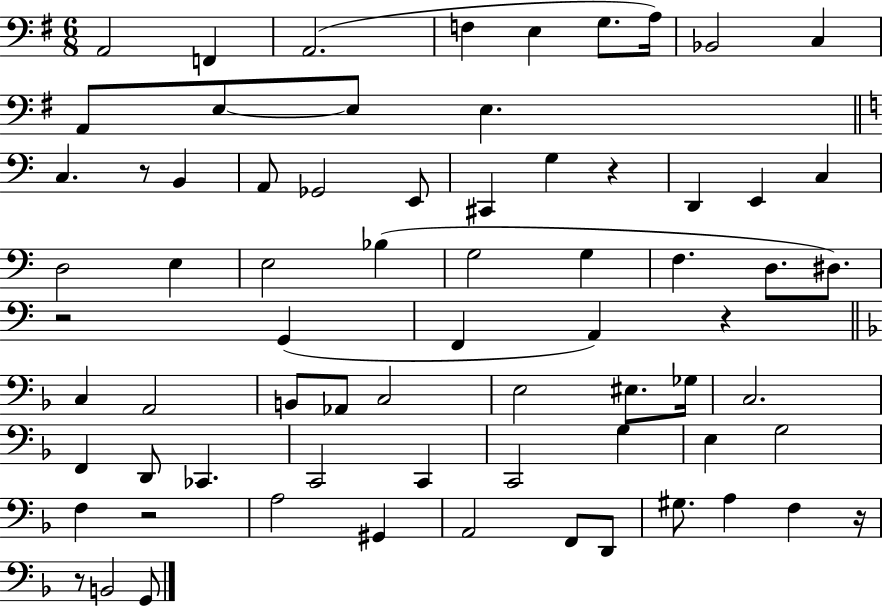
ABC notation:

X:1
T:
M:6/8
L:1/8
K:G clef=bass
A,,4 =F,,2 | (A,,6 | =F,2 E,2 G,3/2 A,/2) | _B,,4 C,2 |
A,, E,- E, E,3 ||
K:Am clef=bass
C,3 z B,,2 | A,, _G,,4 E,, | ^C,,2 G,2 z2 | D,,2 E,,2 C,2 |
D,4 E,2 | E,4 (_B,2 | G,4 G,2 | F,3 D,3/2 ^D,3/2) |
z4 (G,,2 | F,,2 A,,2) z2 ||
K:Dm clef=bass
C,2 A,,4 | =B,, _A,, C,4 | E,4 ^E,3/2 _G,/2 | C,6 |
F,,2 D,, _C,,3 | C,,4 C,,2 | C,,4 G,2 | E,2 G,4 |
F,2 z4 | A,4 ^G,,2 | A,,4 F,, D,, | ^G,3/2 A,2 F,2 z/2 |
z =B,,4 G,, |]